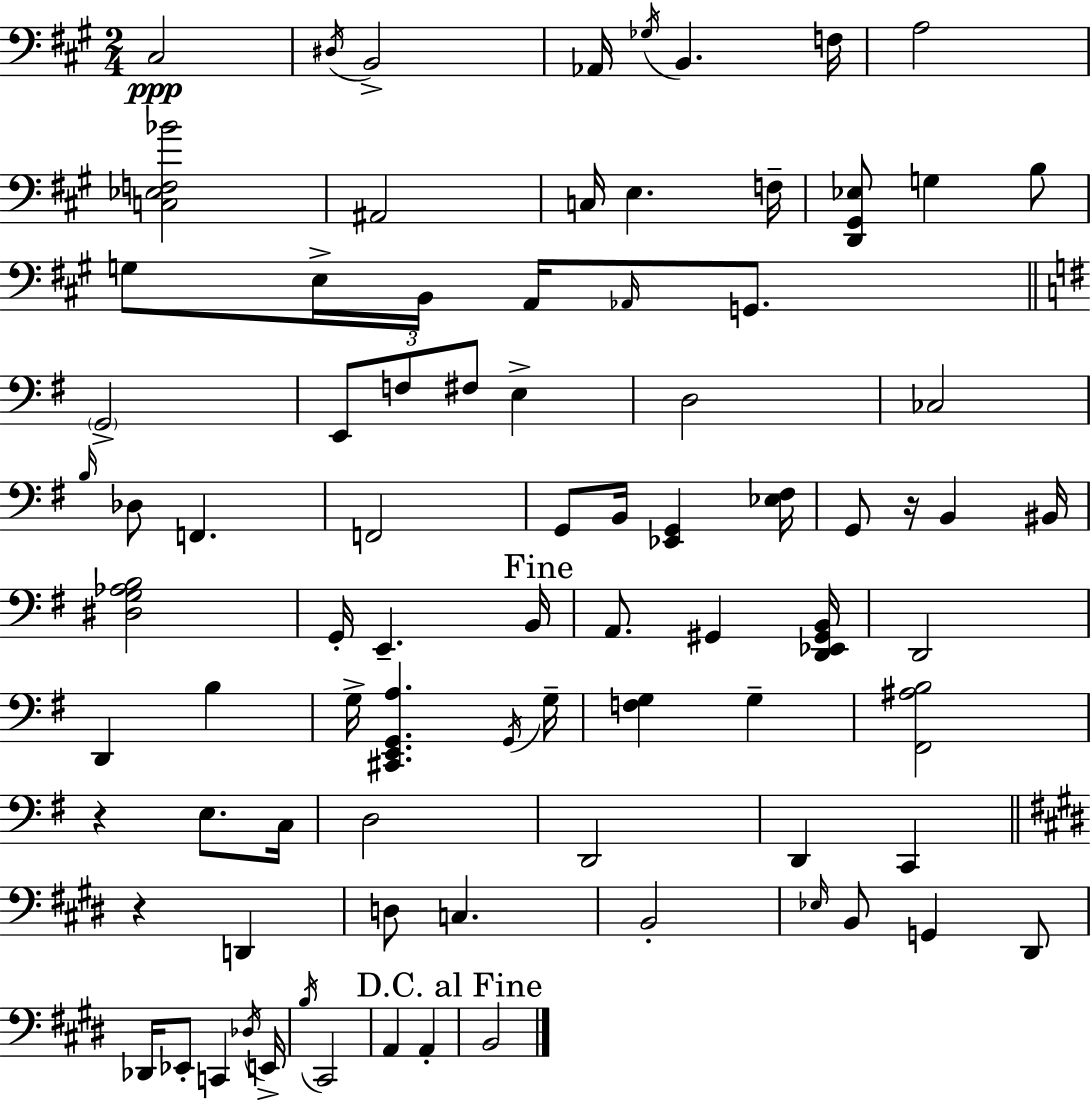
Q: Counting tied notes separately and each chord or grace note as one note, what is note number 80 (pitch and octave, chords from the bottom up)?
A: A2